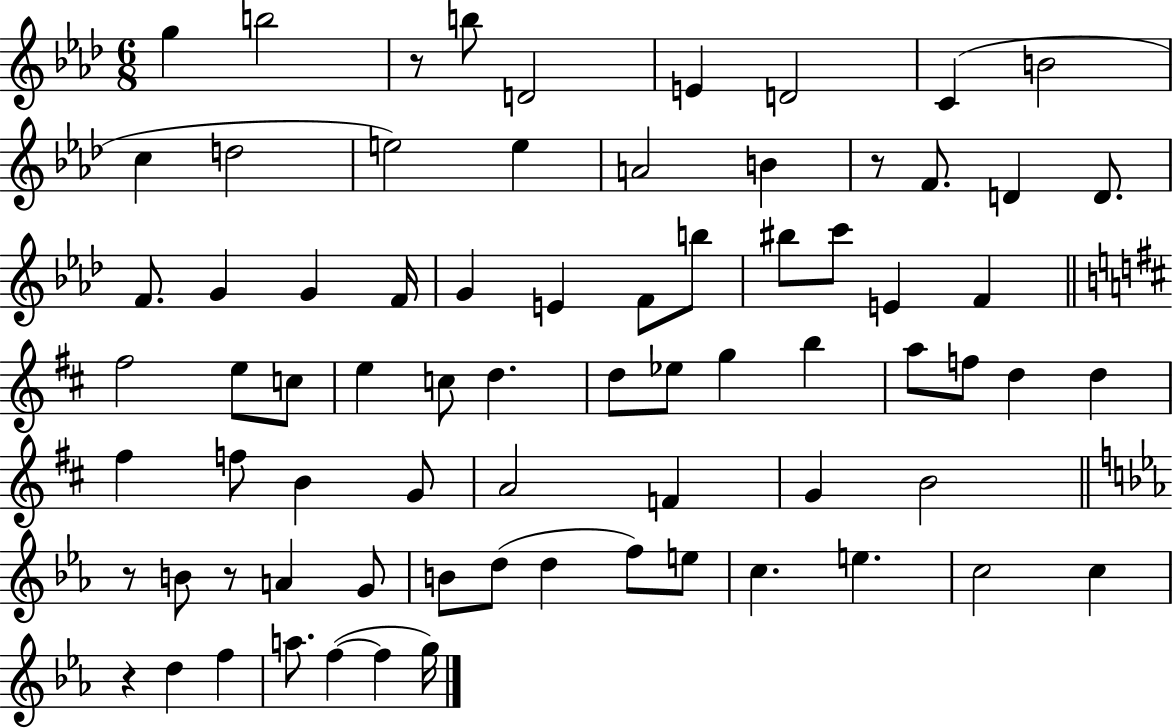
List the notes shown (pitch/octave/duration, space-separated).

G5/q B5/h R/e B5/e D4/h E4/q D4/h C4/q B4/h C5/q D5/h E5/h E5/q A4/h B4/q R/e F4/e. D4/q D4/e. F4/e. G4/q G4/q F4/s G4/q E4/q F4/e B5/e B#5/e C6/e E4/q F4/q F#5/h E5/e C5/e E5/q C5/e D5/q. D5/e Eb5/e G5/q B5/q A5/e F5/e D5/q D5/q F#5/q F5/e B4/q G4/e A4/h F4/q G4/q B4/h R/e B4/e R/e A4/q G4/e B4/e D5/e D5/q F5/e E5/e C5/q. E5/q. C5/h C5/q R/q D5/q F5/q A5/e. F5/q F5/q G5/s